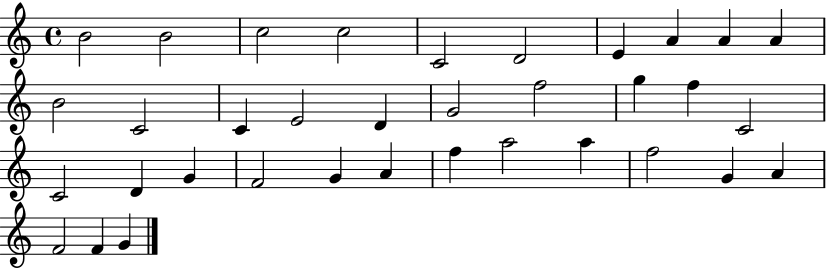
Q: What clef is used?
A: treble